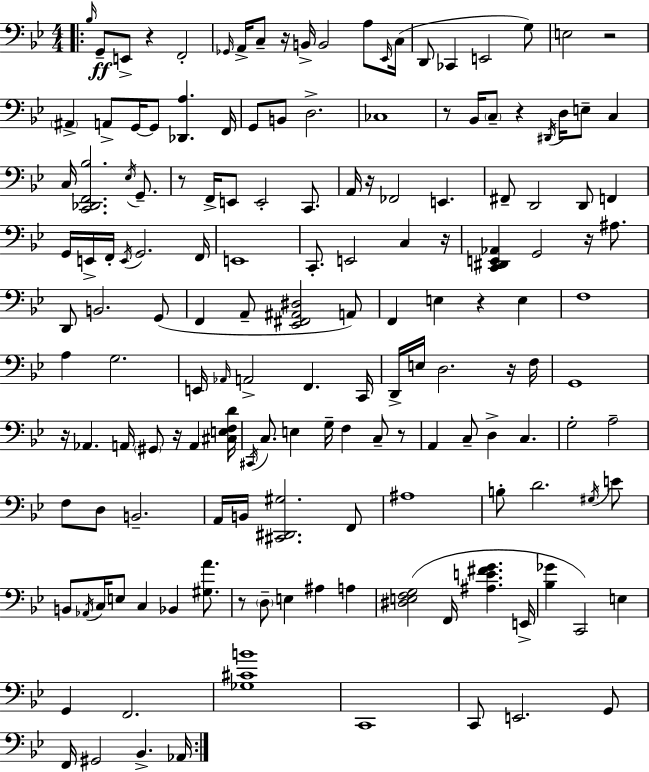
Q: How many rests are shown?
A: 15